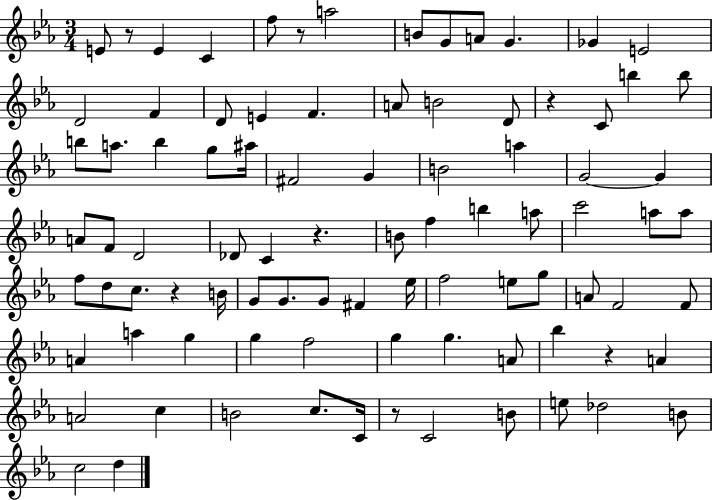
{
  \clef treble
  \numericTimeSignature
  \time 3/4
  \key ees \major
  e'8 r8 e'4 c'4 | f''8 r8 a''2 | b'8 g'8 a'8 g'4. | ges'4 e'2 | \break d'2 f'4 | d'8 e'4 f'4. | a'8 b'2 d'8 | r4 c'8 b''4 b''8 | \break b''8 a''8. b''4 g''8 ais''16 | fis'2 g'4 | b'2 a''4 | g'2~ g'4 | \break a'8 f'8 d'2 | des'8 c'4 r4. | b'8 f''4 b''4 a''8 | c'''2 a''8 a''8 | \break f''8 d''8 c''8. r4 b'16 | g'8 g'8. g'8 fis'4 ees''16 | f''2 e''8 g''8 | a'8 f'2 f'8 | \break a'4 a''4 g''4 | g''4 f''2 | g''4 g''4. a'8 | bes''4 r4 a'4 | \break a'2 c''4 | b'2 c''8. c'16 | r8 c'2 b'8 | e''8 des''2 b'8 | \break c''2 d''4 | \bar "|."
}